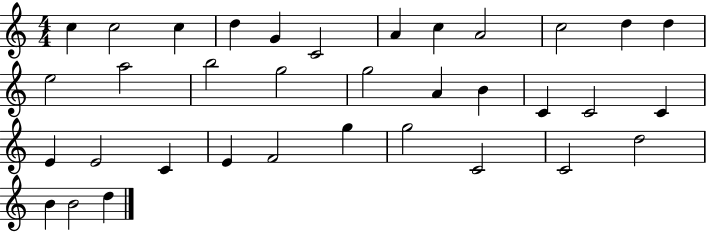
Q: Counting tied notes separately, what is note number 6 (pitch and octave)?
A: C4